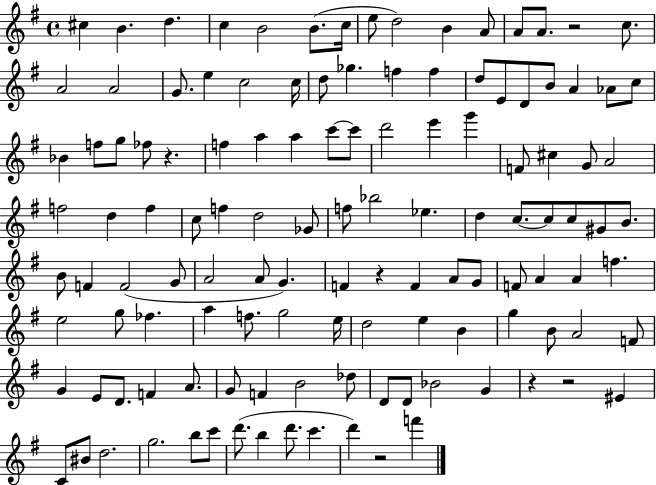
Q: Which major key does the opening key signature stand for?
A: G major